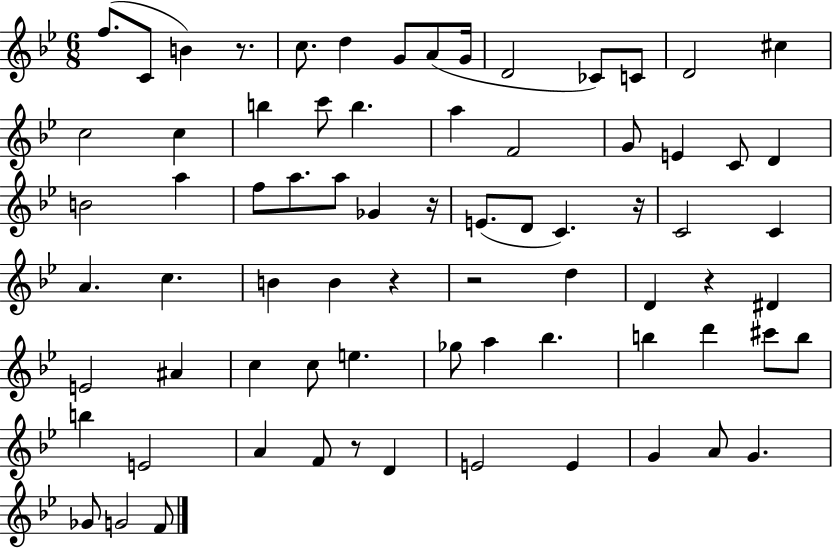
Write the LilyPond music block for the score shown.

{
  \clef treble
  \numericTimeSignature
  \time 6/8
  \key bes \major
  f''8.( c'8 b'4) r8. | c''8. d''4 g'8 a'8( g'16 | d'2 ces'8) c'8 | d'2 cis''4 | \break c''2 c''4 | b''4 c'''8 b''4. | a''4 f'2 | g'8 e'4 c'8 d'4 | \break b'2 a''4 | f''8 a''8. a''8 ges'4 r16 | e'8.( d'8 c'4.) r16 | c'2 c'4 | \break a'4. c''4. | b'4 b'4 r4 | r2 d''4 | d'4 r4 dis'4 | \break e'2 ais'4 | c''4 c''8 e''4. | ges''8 a''4 bes''4. | b''4 d'''4 cis'''8 b''8 | \break b''4 e'2 | a'4 f'8 r8 d'4 | e'2 e'4 | g'4 a'8 g'4. | \break ges'8 g'2 f'8 | \bar "|."
}